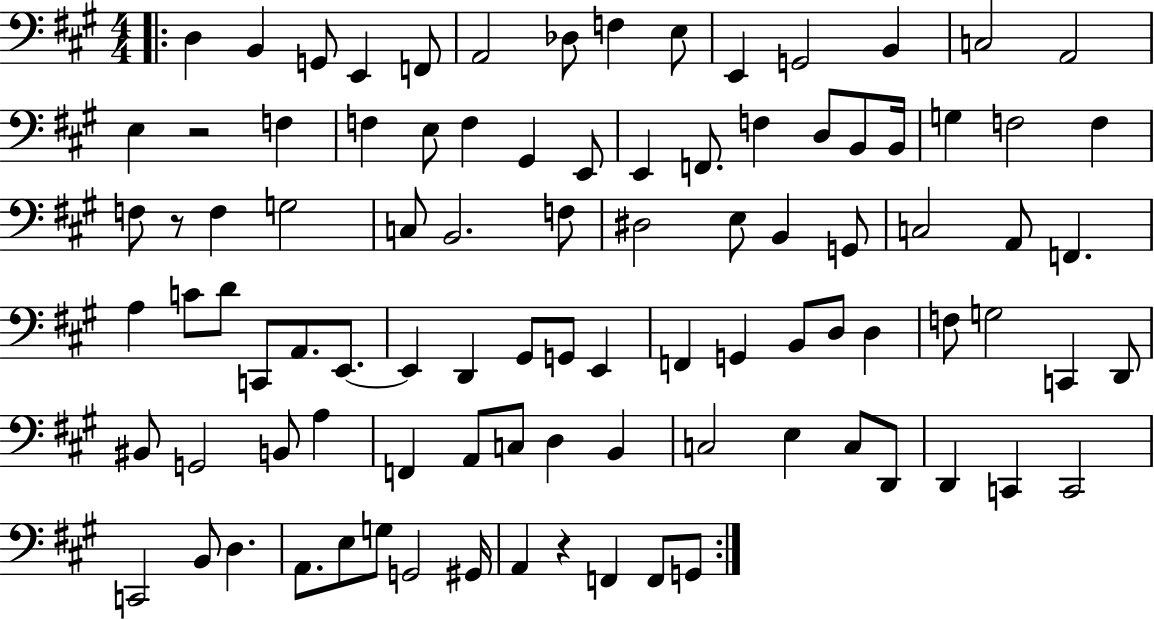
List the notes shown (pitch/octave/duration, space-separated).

D3/q B2/q G2/e E2/q F2/e A2/h Db3/e F3/q E3/e E2/q G2/h B2/q C3/h A2/h E3/q R/h F3/q F3/q E3/e F3/q G#2/q E2/e E2/q F2/e. F3/q D3/e B2/e B2/s G3/q F3/h F3/q F3/e R/e F3/q G3/h C3/e B2/h. F3/e D#3/h E3/e B2/q G2/e C3/h A2/e F2/q. A3/q C4/e D4/e C2/e A2/e. E2/e. E2/q D2/q G#2/e G2/e E2/q F2/q G2/q B2/e D3/e D3/q F3/e G3/h C2/q D2/e B#2/e G2/h B2/e A3/q F2/q A2/e C3/e D3/q B2/q C3/h E3/q C3/e D2/e D2/q C2/q C2/h C2/h B2/e D3/q. A2/e. E3/e G3/e G2/h G#2/s A2/q R/q F2/q F2/e G2/e